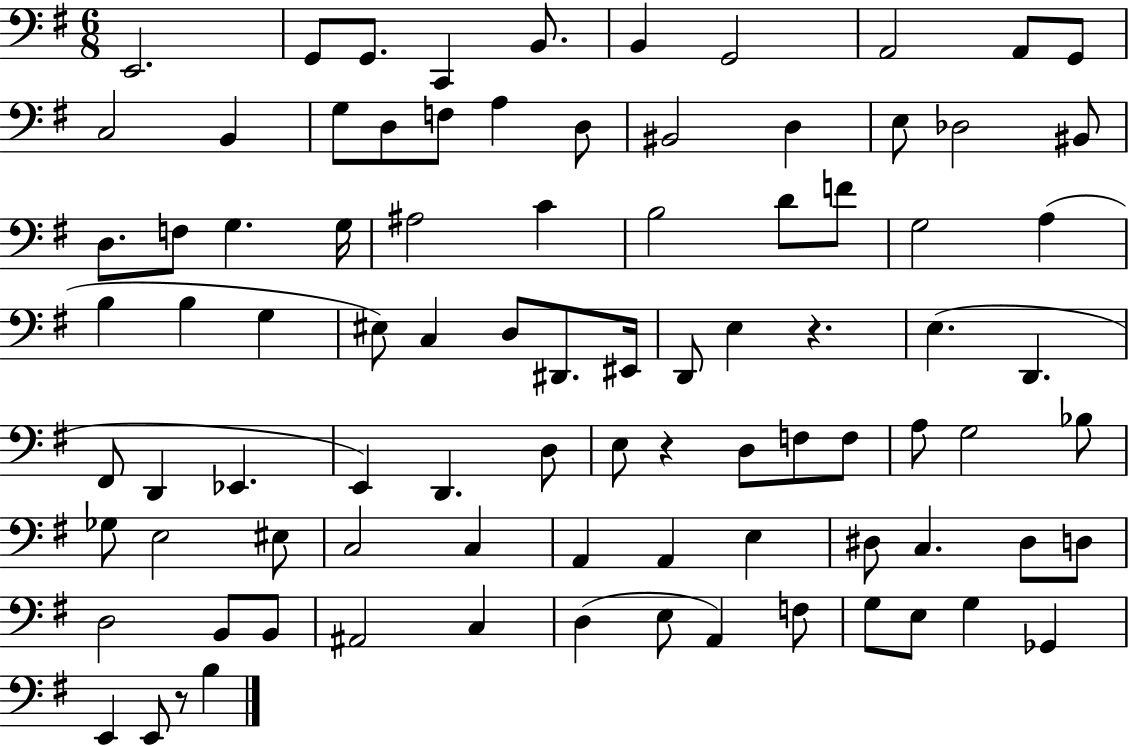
E2/h. G2/e G2/e. C2/q B2/e. B2/q G2/h A2/h A2/e G2/e C3/h B2/q G3/e D3/e F3/e A3/q D3/e B#2/h D3/q E3/e Db3/h B#2/e D3/e. F3/e G3/q. G3/s A#3/h C4/q B3/h D4/e F4/e G3/h A3/q B3/q B3/q G3/q E#3/e C3/q D3/e D#2/e. E#2/s D2/e E3/q R/q. E3/q. D2/q. F#2/e D2/q Eb2/q. E2/q D2/q. D3/e E3/e R/q D3/e F3/e F3/e A3/e G3/h Bb3/e Gb3/e E3/h E#3/e C3/h C3/q A2/q A2/q E3/q D#3/e C3/q. D#3/e D3/e D3/h B2/e B2/e A#2/h C3/q D3/q E3/e A2/q F3/e G3/e E3/e G3/q Gb2/q E2/q E2/e R/e B3/q